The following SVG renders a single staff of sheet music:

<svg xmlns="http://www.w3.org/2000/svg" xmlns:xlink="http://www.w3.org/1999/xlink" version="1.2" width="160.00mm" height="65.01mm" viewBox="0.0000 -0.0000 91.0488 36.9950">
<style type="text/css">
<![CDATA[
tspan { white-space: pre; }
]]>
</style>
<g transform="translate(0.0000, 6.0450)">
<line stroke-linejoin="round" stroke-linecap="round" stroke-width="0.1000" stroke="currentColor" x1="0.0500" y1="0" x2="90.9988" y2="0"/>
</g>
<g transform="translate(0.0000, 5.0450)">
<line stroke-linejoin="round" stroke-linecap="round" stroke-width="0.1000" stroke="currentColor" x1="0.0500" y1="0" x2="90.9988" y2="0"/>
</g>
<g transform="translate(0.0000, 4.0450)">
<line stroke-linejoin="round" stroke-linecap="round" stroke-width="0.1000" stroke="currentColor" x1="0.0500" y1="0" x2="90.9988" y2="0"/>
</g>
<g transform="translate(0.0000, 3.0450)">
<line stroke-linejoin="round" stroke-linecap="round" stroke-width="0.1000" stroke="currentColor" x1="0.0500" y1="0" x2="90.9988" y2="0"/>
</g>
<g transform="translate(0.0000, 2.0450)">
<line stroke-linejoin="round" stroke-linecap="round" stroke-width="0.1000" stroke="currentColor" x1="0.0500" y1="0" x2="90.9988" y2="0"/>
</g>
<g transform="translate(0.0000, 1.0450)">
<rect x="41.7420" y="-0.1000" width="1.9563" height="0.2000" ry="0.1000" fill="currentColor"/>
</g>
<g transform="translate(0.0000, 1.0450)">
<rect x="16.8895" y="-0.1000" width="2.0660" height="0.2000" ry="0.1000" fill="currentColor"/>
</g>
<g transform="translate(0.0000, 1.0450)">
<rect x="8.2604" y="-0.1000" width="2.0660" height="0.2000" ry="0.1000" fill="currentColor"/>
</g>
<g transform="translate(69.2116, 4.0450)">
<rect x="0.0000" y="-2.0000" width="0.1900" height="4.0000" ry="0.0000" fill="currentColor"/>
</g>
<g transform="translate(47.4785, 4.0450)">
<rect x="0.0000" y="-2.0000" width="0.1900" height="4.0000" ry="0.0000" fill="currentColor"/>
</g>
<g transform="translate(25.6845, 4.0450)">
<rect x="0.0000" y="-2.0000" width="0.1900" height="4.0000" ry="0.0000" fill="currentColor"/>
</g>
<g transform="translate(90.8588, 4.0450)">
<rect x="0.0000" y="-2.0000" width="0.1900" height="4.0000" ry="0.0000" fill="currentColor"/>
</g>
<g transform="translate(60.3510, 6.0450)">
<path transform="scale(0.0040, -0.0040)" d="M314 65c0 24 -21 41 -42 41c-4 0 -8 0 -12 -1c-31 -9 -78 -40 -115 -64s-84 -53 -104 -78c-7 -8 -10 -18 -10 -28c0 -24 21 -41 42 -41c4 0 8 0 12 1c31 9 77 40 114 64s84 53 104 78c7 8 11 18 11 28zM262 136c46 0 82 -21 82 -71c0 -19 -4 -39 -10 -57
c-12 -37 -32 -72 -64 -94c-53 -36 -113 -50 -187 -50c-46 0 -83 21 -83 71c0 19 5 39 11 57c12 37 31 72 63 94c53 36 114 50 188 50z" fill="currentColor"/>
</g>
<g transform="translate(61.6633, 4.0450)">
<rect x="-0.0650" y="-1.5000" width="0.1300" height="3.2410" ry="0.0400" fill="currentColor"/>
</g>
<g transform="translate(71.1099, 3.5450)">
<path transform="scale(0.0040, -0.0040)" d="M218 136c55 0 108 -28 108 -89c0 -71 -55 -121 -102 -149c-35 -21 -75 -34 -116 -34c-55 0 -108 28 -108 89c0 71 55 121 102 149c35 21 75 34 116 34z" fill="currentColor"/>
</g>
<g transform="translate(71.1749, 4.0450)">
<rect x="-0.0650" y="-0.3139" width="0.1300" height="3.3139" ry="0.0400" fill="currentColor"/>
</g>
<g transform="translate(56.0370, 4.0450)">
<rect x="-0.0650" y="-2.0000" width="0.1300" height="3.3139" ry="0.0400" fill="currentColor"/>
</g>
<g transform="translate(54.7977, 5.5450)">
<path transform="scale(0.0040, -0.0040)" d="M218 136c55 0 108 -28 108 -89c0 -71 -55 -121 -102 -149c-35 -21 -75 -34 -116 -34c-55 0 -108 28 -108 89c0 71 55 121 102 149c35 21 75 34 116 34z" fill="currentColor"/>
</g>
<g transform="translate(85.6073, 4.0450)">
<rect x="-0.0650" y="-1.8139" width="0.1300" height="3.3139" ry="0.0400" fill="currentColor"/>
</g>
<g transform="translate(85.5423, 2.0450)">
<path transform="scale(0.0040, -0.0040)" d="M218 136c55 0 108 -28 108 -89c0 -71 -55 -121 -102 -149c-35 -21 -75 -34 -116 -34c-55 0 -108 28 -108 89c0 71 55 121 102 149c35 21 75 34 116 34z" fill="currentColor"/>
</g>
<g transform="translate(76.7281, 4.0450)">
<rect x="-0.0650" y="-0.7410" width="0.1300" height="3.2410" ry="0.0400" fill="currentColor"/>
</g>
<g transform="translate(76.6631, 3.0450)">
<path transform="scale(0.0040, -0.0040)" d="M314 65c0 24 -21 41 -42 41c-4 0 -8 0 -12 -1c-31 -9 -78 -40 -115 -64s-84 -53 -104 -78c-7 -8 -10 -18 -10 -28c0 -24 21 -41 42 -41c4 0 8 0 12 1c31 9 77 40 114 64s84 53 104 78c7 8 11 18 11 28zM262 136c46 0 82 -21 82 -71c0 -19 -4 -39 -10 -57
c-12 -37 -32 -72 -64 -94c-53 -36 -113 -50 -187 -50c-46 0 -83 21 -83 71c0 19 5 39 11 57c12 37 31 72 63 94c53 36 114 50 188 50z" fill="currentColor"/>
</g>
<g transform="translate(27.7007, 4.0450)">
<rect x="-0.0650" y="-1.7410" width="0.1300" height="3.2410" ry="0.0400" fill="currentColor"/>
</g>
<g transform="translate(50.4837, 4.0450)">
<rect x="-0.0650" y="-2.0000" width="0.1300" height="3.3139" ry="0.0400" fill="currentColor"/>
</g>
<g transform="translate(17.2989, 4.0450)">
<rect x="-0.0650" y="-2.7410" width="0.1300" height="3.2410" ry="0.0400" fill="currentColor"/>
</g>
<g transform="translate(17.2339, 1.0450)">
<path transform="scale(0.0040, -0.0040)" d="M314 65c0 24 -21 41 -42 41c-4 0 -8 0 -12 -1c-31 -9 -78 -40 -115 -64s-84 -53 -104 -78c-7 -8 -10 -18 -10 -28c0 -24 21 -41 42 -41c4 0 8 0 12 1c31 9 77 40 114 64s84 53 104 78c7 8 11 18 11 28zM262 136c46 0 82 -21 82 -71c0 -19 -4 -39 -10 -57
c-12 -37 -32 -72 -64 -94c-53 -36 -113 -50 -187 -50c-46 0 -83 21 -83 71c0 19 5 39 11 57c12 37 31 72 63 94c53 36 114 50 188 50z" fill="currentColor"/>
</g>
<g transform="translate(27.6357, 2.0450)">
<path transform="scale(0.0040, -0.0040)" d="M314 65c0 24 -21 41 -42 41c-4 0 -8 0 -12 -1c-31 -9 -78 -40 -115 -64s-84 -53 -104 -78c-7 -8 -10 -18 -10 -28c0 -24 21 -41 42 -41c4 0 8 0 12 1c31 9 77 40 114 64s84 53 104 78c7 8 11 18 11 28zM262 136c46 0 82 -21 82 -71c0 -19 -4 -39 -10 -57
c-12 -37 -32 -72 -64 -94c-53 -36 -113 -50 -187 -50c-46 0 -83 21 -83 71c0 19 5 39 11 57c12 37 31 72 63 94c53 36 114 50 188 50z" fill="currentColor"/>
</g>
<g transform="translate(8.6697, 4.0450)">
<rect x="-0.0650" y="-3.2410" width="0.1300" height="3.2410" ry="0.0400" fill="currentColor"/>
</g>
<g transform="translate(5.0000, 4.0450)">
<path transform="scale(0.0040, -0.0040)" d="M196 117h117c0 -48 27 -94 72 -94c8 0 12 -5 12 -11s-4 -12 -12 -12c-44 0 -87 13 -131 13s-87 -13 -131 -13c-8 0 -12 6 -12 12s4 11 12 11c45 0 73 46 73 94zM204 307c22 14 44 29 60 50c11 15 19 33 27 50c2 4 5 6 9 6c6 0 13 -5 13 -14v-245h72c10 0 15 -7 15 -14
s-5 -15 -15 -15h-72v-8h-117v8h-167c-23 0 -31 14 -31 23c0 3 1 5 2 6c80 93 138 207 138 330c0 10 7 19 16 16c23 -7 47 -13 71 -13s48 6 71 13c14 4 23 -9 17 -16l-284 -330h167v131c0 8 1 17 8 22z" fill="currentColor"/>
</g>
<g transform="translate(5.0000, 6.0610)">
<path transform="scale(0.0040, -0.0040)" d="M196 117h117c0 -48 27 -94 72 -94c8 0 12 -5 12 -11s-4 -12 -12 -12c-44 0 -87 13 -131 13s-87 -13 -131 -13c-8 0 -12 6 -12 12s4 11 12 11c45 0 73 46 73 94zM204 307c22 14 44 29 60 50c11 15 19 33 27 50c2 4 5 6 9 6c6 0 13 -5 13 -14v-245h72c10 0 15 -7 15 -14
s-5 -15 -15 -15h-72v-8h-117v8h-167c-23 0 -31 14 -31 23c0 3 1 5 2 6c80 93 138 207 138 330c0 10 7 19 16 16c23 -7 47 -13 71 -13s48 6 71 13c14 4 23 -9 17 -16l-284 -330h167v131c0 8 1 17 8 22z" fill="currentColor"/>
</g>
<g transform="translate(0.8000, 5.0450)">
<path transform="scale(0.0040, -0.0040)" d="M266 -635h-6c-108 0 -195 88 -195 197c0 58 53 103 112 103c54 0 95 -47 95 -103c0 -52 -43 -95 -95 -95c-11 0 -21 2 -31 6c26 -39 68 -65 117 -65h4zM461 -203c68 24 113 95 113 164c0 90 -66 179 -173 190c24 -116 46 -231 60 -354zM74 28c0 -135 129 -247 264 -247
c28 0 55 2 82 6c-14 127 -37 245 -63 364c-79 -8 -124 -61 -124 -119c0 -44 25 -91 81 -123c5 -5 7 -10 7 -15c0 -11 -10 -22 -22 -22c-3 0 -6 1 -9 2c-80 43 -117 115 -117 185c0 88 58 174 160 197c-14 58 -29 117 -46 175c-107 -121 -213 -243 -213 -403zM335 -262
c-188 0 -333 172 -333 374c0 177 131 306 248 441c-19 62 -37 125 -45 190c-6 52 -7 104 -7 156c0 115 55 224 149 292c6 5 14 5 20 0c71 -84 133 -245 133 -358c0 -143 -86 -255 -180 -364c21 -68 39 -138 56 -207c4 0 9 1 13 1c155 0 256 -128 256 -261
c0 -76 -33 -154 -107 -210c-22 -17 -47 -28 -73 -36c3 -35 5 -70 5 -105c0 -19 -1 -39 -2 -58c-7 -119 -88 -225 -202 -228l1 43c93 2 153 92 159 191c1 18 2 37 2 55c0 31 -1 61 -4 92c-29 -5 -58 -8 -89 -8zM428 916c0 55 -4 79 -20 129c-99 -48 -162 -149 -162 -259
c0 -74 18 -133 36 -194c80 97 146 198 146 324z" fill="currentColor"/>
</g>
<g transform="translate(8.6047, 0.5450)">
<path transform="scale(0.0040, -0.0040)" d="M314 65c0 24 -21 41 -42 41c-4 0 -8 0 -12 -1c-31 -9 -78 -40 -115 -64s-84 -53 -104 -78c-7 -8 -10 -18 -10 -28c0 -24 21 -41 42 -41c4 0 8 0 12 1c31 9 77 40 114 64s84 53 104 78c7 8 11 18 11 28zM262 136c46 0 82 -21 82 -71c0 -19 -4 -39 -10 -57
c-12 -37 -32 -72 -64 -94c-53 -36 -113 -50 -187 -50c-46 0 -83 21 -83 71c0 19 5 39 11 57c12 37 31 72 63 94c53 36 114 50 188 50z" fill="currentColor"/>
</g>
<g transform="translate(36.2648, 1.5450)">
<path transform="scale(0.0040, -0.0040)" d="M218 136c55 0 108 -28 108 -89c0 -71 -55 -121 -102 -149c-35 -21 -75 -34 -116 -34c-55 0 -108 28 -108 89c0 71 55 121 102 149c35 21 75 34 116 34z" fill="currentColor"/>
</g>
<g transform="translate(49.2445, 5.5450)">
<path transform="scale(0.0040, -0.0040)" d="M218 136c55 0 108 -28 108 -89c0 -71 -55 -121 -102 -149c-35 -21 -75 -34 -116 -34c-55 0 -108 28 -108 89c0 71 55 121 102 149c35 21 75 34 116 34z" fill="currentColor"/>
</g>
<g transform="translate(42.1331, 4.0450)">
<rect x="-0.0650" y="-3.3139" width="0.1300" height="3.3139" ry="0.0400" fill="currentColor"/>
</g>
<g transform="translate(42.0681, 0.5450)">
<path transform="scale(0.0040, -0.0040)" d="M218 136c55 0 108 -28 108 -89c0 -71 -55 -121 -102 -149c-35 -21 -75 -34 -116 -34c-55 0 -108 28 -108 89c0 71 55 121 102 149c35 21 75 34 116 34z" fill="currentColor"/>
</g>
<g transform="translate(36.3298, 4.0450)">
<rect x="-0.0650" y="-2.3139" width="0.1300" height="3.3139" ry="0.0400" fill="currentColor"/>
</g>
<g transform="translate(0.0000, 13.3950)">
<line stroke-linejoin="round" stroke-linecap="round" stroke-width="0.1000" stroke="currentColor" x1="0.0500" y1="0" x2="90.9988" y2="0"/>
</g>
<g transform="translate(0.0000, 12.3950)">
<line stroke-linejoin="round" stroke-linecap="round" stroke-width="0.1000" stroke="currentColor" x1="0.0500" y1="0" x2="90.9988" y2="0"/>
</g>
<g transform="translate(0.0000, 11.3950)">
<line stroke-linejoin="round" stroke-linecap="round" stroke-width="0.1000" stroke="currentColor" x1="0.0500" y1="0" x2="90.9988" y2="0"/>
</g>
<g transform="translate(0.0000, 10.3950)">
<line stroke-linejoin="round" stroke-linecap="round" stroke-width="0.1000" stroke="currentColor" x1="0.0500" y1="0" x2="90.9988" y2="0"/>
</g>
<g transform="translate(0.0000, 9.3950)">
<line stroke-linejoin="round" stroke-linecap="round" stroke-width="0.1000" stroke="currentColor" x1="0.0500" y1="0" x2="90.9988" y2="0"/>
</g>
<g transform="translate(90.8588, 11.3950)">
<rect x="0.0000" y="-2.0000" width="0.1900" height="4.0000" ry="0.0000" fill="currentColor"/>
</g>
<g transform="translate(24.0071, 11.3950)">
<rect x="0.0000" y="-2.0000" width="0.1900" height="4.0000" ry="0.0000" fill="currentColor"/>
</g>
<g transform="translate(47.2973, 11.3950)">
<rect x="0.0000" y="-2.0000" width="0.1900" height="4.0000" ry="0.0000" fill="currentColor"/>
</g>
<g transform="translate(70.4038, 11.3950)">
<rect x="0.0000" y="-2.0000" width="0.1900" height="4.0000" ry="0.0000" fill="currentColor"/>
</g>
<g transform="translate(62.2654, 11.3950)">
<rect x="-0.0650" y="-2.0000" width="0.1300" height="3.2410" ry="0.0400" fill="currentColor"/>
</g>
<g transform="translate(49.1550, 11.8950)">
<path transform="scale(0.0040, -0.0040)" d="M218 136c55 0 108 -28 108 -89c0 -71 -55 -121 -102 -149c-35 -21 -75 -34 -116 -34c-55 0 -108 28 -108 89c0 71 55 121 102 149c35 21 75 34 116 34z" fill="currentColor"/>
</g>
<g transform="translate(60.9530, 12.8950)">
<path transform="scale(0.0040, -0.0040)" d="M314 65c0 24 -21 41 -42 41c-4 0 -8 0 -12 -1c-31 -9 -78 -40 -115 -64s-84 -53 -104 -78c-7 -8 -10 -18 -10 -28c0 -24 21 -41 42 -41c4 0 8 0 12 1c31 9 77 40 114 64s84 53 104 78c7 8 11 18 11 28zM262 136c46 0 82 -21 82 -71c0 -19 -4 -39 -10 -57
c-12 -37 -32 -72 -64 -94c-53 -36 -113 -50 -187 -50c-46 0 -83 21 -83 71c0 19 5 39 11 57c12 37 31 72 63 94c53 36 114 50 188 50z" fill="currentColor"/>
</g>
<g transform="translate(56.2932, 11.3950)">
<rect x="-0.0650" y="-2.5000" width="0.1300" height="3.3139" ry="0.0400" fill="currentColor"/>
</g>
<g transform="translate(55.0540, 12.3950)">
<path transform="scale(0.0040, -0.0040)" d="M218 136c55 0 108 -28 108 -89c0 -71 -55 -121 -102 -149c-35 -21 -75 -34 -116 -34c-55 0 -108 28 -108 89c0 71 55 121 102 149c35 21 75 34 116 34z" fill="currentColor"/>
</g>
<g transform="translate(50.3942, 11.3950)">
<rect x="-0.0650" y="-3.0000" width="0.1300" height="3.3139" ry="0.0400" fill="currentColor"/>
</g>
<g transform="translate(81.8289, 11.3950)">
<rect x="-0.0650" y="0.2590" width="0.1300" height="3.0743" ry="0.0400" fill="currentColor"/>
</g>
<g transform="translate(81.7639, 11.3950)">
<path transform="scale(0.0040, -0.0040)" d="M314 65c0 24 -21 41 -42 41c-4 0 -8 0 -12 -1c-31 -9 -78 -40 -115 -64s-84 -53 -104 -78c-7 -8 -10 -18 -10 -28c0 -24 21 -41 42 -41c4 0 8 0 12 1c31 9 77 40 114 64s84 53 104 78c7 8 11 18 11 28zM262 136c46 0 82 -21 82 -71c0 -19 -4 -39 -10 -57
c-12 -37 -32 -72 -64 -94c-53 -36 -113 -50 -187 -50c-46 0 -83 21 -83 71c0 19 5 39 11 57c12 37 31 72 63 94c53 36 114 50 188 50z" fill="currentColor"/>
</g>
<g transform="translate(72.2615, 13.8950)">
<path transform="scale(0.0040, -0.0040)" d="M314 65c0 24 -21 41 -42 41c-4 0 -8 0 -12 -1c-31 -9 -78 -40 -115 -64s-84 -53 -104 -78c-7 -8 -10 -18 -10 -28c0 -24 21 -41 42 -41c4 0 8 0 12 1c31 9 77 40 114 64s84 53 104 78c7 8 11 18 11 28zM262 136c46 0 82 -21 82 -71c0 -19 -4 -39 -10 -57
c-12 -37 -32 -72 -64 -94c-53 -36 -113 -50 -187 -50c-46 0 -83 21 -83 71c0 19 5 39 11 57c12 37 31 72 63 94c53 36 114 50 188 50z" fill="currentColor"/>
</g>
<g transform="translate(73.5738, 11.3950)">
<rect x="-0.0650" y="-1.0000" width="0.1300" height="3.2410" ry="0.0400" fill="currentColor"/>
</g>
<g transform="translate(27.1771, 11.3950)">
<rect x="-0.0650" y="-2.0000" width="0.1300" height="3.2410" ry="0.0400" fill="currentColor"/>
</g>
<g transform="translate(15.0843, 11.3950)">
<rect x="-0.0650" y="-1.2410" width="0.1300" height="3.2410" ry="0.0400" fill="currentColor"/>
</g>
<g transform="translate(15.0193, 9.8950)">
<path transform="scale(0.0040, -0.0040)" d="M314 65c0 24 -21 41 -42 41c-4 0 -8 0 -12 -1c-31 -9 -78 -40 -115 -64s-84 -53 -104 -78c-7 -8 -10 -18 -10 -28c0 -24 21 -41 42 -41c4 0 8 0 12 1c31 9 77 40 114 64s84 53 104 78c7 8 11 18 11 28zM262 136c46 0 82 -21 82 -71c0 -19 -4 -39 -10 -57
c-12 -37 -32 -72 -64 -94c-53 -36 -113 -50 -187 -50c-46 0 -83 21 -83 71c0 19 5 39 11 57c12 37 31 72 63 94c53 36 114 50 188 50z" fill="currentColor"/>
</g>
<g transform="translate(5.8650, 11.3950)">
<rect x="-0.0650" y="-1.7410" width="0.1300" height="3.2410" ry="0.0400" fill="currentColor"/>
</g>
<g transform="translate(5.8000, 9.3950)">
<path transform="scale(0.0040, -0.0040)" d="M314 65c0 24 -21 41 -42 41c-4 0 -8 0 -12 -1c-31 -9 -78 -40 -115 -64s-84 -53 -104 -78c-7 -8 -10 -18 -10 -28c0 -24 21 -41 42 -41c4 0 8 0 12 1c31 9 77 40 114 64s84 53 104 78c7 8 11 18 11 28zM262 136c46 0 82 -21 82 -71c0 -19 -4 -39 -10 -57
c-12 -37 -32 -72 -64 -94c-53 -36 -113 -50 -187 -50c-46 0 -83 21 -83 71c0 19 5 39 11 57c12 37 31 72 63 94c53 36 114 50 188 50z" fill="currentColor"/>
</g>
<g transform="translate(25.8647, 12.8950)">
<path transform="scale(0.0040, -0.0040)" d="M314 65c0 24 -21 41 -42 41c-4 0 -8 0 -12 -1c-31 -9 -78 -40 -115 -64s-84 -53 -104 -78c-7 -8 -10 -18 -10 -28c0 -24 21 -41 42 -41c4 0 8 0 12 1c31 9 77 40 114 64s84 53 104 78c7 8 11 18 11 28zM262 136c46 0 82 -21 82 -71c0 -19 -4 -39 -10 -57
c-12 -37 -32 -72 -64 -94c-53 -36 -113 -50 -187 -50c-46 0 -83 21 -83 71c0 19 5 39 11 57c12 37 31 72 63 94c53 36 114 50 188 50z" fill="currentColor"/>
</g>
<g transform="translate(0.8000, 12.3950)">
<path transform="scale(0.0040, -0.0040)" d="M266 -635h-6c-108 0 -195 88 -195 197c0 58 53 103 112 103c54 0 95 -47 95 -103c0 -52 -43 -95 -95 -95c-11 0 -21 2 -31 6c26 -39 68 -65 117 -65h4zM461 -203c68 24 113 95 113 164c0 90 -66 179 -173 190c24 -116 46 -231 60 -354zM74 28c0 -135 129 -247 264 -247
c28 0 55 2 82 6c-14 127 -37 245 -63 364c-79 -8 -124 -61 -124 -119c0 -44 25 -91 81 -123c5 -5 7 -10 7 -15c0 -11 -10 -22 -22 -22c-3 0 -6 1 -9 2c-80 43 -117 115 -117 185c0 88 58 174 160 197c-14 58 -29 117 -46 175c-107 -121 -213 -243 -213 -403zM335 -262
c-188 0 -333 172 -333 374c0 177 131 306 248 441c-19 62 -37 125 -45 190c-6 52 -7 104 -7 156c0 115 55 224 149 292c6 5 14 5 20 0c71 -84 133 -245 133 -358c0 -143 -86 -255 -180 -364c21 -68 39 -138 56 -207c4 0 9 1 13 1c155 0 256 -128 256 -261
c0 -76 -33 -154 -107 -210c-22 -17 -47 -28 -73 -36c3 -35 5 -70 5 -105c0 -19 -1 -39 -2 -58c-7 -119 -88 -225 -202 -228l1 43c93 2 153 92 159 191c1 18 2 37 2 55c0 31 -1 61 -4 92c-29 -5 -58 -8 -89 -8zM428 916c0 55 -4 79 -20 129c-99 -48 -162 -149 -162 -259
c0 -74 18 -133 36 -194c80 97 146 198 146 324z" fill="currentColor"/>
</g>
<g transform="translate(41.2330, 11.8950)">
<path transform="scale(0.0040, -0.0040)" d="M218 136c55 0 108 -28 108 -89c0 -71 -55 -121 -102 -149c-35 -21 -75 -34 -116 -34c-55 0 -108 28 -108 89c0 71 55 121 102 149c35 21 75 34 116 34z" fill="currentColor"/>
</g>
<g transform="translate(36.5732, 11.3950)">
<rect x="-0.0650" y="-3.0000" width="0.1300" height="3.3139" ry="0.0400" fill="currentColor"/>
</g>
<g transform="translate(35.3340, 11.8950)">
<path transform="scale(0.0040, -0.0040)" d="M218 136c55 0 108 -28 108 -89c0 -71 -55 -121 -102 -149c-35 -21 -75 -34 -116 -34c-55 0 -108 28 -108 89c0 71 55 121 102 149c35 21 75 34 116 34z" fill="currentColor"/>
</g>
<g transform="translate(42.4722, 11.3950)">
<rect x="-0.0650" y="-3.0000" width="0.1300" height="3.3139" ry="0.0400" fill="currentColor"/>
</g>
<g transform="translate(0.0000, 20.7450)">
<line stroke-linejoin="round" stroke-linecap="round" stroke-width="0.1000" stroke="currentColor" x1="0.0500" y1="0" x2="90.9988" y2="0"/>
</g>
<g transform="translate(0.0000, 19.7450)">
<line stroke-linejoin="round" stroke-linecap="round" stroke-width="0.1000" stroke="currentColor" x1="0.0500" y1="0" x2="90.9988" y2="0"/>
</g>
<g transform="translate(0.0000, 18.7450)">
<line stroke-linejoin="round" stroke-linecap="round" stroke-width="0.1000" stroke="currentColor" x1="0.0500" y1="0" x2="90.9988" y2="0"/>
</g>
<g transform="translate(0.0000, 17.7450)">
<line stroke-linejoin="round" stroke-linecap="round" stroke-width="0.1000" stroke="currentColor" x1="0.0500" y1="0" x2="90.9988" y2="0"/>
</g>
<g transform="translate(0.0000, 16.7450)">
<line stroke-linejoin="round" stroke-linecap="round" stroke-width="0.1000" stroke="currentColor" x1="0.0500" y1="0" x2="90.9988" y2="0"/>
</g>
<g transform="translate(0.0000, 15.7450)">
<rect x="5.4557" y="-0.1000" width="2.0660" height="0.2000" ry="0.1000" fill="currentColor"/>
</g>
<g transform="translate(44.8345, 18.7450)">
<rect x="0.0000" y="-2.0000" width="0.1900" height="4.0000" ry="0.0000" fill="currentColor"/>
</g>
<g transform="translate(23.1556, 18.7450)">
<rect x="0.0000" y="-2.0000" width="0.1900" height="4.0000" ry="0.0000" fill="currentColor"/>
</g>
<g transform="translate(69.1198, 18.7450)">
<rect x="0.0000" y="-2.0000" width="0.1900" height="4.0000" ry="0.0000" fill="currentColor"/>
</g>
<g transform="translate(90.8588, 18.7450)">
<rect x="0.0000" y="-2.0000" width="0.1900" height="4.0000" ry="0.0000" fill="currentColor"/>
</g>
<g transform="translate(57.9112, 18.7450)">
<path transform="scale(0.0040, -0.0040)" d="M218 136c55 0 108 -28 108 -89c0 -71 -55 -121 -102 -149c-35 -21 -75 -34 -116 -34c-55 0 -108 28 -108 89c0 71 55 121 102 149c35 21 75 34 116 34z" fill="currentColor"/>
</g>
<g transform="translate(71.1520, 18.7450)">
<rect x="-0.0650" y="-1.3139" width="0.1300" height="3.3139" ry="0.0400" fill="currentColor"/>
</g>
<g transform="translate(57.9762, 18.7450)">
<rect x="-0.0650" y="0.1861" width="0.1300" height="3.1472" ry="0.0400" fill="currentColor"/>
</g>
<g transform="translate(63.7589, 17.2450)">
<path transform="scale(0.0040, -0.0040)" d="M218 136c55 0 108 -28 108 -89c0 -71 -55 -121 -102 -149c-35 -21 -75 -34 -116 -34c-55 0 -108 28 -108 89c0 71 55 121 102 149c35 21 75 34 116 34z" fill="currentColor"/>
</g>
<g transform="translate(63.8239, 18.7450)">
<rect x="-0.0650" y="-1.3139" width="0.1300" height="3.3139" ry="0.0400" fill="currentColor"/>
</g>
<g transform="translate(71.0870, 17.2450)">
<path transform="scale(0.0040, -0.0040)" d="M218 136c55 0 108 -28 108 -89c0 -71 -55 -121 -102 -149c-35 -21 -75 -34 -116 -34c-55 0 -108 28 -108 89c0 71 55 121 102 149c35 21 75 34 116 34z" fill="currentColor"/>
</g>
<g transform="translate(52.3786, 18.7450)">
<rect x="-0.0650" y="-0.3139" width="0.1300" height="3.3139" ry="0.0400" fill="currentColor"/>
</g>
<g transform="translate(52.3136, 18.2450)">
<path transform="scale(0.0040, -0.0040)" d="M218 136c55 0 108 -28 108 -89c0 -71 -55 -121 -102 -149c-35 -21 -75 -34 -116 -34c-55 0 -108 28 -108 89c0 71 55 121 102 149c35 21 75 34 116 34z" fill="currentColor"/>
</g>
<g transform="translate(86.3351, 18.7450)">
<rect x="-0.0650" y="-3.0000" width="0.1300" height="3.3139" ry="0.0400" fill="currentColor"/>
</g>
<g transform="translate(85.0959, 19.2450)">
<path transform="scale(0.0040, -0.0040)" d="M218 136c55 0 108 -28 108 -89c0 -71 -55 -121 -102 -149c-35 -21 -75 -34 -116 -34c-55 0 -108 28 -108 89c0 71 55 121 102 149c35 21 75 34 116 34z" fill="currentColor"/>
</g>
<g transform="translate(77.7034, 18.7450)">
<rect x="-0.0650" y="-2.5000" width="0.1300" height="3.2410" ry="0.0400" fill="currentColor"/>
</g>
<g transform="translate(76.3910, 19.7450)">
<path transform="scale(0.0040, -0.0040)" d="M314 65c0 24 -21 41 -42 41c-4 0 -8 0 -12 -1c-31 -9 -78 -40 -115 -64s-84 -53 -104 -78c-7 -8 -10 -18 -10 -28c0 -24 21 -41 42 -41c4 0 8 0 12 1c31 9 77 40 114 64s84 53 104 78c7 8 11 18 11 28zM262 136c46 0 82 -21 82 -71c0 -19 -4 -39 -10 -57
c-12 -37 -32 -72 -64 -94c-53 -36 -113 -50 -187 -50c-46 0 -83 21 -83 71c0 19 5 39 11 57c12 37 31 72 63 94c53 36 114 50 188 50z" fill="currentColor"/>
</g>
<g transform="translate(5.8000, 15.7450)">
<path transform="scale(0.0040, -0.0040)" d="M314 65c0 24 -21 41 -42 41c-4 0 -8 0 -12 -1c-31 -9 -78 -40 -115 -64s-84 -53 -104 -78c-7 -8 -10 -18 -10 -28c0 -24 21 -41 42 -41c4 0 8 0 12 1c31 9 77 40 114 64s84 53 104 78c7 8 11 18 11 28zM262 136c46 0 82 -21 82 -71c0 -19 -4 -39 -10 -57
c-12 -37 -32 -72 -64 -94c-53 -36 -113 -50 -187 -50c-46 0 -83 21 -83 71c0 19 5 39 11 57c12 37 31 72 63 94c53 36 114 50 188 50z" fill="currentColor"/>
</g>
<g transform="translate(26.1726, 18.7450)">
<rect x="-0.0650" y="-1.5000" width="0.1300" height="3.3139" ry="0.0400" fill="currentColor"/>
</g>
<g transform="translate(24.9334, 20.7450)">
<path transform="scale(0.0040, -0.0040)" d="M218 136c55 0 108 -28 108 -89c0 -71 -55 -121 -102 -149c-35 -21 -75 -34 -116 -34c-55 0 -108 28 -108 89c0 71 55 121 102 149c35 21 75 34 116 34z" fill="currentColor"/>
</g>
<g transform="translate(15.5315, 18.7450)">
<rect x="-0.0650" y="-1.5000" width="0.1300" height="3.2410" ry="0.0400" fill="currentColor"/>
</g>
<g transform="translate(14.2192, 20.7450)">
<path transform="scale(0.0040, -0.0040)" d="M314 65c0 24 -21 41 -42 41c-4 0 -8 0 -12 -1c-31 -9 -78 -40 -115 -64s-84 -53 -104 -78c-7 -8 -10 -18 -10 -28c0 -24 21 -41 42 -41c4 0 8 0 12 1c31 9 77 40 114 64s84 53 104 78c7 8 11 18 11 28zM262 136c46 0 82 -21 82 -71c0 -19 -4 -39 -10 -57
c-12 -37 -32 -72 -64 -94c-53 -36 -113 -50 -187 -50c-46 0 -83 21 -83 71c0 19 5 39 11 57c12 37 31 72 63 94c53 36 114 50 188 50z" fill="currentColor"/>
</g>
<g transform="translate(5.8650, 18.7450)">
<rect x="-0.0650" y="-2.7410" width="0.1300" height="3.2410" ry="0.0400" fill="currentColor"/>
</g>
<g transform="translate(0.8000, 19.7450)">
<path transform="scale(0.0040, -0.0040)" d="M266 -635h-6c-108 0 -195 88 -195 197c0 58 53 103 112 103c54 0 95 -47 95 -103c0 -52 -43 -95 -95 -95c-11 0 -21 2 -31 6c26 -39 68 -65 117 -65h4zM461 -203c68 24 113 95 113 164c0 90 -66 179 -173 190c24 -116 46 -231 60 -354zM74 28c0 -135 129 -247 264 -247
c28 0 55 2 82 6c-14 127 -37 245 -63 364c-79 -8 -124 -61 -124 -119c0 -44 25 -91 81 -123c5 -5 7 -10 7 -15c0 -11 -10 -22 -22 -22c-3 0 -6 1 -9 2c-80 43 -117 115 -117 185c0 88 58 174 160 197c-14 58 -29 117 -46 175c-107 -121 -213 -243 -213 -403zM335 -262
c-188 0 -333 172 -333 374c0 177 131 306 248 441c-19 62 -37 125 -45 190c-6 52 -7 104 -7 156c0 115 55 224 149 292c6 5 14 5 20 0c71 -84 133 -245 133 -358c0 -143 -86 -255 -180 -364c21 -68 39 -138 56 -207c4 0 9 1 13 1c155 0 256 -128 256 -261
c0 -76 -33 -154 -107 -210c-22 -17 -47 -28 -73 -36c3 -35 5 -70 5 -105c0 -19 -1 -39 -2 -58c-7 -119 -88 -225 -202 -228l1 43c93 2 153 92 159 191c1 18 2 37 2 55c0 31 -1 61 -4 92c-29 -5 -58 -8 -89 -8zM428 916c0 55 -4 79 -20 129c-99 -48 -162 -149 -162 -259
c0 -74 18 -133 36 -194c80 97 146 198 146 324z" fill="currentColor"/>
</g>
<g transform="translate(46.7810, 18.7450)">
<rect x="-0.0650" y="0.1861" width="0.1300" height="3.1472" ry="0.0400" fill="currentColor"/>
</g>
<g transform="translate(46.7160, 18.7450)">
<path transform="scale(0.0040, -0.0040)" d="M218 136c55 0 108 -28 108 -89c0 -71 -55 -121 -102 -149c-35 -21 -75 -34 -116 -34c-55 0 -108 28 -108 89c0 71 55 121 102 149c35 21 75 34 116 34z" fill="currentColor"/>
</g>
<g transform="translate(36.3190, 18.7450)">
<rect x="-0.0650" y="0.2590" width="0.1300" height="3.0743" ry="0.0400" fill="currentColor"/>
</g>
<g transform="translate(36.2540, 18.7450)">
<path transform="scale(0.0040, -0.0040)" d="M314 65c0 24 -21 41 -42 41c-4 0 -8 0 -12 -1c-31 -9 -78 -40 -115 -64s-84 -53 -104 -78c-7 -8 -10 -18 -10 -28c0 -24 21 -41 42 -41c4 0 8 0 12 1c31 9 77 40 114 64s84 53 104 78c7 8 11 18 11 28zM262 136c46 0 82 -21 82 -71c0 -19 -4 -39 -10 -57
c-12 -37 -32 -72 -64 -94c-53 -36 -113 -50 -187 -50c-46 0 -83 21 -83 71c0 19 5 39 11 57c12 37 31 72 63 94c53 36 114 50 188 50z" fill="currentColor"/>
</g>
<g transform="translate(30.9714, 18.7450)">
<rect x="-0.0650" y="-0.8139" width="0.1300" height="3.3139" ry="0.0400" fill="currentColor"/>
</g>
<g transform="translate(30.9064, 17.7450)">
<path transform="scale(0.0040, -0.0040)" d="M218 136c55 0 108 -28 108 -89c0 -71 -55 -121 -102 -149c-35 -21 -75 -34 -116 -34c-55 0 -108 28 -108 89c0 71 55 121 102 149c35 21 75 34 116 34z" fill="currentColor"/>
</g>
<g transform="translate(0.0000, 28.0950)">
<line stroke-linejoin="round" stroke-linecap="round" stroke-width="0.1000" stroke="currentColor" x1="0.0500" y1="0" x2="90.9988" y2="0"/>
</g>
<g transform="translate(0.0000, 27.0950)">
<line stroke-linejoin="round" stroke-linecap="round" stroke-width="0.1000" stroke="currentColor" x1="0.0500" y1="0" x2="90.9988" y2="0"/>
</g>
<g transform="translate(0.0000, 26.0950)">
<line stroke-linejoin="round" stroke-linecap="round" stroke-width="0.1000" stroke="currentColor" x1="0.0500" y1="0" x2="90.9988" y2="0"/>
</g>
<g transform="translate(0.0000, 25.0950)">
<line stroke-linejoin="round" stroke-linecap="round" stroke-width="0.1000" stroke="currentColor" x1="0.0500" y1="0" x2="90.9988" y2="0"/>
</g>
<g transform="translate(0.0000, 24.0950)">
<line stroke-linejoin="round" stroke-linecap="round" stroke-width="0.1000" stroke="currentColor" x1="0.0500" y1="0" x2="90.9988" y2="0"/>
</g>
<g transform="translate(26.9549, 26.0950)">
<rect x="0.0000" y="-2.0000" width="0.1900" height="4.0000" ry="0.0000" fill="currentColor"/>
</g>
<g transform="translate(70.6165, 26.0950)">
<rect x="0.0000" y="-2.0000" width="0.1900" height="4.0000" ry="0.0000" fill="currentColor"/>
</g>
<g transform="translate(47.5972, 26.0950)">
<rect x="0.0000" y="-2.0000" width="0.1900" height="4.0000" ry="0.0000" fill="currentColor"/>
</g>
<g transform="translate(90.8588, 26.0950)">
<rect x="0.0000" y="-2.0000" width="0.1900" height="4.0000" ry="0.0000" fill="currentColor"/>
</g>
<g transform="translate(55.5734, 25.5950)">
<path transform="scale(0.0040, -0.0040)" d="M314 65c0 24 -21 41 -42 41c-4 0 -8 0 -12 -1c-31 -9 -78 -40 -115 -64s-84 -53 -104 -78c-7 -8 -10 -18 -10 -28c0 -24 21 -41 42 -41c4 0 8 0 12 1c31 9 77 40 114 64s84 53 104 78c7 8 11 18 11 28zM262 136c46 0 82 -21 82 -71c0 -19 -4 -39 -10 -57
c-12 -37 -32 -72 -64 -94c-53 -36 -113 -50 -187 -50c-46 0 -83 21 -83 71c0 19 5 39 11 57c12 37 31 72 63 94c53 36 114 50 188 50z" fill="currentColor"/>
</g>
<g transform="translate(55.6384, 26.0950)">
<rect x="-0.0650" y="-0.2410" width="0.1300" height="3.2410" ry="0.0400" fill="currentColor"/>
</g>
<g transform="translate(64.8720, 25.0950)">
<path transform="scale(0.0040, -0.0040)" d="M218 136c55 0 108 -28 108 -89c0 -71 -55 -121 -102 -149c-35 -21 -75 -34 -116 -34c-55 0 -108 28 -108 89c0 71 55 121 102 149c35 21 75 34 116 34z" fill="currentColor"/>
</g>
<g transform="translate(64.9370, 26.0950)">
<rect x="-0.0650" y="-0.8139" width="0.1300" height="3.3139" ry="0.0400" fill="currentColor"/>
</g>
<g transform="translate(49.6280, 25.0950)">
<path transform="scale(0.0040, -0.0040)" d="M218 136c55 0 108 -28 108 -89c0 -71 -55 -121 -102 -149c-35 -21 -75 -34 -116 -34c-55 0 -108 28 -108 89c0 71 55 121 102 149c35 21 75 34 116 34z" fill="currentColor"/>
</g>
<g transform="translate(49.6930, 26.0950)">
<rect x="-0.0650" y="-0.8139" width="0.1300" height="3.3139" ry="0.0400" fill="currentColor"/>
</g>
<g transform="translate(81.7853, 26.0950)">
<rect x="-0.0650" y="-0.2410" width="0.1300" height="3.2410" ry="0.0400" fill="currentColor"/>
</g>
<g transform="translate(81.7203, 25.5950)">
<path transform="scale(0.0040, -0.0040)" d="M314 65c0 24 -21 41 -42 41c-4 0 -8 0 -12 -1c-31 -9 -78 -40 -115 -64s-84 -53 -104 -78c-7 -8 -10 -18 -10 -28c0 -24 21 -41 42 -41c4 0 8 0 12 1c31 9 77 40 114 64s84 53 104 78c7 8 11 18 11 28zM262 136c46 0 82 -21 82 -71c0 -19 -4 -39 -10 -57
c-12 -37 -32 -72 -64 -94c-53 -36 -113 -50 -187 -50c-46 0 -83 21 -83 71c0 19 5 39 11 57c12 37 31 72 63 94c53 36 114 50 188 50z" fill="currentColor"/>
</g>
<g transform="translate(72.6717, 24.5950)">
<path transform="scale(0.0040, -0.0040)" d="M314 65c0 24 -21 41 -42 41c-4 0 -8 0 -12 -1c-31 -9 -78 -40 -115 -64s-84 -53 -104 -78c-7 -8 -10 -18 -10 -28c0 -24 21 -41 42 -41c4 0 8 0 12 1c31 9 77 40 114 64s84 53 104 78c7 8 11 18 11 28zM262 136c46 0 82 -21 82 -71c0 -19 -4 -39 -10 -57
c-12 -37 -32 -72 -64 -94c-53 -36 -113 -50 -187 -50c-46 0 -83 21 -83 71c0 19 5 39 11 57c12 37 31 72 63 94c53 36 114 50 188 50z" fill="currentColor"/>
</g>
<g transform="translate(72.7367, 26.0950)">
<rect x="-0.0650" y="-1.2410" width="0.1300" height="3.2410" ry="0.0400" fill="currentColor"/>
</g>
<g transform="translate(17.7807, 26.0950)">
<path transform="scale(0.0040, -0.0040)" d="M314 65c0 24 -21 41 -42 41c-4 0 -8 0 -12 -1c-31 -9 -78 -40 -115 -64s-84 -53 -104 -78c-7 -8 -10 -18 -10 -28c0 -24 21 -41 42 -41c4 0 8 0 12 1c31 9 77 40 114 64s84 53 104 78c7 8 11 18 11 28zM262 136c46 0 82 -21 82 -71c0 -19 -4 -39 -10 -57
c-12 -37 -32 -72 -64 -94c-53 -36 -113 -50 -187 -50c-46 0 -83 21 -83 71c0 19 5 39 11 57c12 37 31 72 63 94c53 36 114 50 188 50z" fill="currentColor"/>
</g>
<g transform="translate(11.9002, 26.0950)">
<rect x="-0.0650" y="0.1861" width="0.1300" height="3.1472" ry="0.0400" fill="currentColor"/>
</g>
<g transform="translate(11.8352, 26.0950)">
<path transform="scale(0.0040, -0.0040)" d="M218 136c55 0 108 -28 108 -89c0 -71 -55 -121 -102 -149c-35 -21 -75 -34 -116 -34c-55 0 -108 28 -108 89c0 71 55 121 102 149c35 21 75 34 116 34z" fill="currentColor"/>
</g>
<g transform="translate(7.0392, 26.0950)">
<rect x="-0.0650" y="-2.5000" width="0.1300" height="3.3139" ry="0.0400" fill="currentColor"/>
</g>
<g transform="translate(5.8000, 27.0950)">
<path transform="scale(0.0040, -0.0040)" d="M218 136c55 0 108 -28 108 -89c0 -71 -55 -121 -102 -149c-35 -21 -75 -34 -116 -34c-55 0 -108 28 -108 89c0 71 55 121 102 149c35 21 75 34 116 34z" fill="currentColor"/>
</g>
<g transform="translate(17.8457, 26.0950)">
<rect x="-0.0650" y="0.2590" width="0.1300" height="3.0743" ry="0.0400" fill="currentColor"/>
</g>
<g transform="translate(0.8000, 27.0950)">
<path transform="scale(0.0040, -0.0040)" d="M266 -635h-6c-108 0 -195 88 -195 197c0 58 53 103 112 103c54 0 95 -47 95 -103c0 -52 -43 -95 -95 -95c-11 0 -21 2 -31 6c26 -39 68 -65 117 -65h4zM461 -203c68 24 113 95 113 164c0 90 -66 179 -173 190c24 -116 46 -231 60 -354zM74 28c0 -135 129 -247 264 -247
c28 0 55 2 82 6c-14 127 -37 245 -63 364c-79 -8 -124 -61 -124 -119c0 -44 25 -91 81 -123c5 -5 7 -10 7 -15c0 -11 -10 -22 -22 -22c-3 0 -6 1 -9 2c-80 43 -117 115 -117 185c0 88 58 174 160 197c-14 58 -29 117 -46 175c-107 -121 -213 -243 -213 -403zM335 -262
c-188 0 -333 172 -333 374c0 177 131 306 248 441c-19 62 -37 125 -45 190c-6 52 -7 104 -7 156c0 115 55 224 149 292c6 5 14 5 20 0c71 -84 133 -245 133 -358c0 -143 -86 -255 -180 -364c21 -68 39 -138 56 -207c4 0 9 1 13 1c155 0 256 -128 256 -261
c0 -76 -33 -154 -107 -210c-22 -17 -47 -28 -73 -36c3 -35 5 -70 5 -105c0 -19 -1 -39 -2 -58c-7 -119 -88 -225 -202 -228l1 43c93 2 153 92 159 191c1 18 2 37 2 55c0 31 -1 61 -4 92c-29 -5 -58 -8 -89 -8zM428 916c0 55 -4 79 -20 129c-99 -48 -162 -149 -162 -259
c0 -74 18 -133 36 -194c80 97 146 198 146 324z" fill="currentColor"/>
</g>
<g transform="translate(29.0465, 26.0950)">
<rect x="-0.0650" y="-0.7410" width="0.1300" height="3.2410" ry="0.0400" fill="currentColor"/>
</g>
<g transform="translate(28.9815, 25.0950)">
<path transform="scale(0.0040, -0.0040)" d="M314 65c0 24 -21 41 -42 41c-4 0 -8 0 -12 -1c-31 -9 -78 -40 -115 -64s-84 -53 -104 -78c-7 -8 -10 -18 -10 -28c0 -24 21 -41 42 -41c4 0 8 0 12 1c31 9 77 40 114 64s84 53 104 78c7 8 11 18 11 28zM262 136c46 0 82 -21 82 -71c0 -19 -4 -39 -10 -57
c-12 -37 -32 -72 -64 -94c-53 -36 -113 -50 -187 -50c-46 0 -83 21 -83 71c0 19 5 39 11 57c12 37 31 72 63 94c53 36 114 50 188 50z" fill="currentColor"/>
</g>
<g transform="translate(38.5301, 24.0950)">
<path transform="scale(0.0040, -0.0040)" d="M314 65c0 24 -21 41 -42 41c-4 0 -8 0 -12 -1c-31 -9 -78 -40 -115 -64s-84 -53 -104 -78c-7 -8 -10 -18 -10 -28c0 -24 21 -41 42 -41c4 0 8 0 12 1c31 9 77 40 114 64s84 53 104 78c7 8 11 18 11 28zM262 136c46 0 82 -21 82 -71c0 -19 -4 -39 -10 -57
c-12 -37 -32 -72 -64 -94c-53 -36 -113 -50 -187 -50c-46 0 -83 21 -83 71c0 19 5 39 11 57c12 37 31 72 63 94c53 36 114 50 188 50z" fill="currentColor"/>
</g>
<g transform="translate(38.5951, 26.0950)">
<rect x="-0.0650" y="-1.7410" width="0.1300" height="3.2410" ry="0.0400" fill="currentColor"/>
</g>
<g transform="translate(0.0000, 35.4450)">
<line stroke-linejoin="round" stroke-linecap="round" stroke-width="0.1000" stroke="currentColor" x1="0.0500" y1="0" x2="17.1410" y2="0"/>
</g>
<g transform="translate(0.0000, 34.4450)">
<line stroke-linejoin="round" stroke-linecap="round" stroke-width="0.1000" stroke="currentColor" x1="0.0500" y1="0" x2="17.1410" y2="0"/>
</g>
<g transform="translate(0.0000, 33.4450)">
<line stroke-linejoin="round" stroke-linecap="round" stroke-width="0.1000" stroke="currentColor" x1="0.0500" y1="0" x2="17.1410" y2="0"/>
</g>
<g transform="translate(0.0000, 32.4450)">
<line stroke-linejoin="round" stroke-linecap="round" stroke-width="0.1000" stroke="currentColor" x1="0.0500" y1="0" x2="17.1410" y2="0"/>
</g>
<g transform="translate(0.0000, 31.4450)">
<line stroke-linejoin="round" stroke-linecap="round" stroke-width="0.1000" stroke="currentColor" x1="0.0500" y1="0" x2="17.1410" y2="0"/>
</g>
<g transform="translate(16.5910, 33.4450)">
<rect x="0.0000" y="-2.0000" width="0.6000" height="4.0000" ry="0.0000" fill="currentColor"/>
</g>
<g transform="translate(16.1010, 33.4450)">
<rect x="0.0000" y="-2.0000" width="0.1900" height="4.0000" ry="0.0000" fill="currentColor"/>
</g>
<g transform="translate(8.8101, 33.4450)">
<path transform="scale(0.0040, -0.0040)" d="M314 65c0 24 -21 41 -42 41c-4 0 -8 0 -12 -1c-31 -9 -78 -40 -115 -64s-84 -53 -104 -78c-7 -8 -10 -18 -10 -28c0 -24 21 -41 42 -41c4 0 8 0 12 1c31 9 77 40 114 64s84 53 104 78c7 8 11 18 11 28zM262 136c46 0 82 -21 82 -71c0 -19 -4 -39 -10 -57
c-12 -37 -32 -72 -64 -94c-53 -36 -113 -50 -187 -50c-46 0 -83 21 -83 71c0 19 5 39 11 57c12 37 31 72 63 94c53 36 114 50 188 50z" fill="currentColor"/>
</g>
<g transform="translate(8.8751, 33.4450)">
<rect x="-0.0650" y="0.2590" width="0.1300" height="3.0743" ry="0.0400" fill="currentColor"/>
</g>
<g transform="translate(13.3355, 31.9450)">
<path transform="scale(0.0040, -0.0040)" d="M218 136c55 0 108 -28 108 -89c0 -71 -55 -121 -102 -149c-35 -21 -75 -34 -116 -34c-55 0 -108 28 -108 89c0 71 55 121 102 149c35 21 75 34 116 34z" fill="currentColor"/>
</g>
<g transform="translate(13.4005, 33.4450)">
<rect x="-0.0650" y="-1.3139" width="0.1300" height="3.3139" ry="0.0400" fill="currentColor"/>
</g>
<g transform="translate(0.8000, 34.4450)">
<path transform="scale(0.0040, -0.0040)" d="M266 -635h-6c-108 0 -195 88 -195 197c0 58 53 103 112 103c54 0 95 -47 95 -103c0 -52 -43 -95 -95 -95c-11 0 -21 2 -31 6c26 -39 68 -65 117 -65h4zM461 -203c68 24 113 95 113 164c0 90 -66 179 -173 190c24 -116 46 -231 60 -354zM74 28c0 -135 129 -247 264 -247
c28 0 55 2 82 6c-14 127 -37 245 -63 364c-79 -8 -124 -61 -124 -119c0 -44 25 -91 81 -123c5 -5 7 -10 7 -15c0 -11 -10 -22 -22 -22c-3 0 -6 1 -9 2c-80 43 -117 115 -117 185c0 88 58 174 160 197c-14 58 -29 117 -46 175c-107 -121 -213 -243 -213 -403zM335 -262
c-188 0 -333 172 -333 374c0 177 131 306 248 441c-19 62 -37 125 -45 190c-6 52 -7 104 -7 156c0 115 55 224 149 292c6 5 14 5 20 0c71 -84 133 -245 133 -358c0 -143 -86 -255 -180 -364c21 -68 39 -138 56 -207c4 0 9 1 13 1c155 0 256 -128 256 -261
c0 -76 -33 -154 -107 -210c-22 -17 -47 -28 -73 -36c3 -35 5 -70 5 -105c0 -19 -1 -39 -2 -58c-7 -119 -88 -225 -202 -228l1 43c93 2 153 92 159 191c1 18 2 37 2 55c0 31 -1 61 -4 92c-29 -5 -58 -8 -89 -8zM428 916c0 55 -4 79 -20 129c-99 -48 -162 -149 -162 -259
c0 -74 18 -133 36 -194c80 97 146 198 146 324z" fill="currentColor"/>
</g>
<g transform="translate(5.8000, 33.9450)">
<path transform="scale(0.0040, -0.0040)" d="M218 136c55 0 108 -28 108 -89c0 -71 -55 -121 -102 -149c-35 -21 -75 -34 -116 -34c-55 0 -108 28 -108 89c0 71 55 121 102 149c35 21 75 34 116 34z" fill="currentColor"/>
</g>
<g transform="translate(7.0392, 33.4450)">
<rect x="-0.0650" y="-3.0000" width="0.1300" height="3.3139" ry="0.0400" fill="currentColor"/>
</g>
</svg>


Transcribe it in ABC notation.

X:1
T:
M:4/4
L:1/8
K:C
b4 a4 | f4 g2 b2 | F2 F2 E4 | c2 d4 f2 |
f4 e4 | F4 A2 A2 | A2 G2 F4 | D4 B4 |
a4 E4 | E2 d2 B4 | B2 c2 B2 e2 | e2 G4 A2 |
G2 B2 B4 | d4 f4 | d2 c4 d2 | e4 c4 |
A2 B4 e2 |]